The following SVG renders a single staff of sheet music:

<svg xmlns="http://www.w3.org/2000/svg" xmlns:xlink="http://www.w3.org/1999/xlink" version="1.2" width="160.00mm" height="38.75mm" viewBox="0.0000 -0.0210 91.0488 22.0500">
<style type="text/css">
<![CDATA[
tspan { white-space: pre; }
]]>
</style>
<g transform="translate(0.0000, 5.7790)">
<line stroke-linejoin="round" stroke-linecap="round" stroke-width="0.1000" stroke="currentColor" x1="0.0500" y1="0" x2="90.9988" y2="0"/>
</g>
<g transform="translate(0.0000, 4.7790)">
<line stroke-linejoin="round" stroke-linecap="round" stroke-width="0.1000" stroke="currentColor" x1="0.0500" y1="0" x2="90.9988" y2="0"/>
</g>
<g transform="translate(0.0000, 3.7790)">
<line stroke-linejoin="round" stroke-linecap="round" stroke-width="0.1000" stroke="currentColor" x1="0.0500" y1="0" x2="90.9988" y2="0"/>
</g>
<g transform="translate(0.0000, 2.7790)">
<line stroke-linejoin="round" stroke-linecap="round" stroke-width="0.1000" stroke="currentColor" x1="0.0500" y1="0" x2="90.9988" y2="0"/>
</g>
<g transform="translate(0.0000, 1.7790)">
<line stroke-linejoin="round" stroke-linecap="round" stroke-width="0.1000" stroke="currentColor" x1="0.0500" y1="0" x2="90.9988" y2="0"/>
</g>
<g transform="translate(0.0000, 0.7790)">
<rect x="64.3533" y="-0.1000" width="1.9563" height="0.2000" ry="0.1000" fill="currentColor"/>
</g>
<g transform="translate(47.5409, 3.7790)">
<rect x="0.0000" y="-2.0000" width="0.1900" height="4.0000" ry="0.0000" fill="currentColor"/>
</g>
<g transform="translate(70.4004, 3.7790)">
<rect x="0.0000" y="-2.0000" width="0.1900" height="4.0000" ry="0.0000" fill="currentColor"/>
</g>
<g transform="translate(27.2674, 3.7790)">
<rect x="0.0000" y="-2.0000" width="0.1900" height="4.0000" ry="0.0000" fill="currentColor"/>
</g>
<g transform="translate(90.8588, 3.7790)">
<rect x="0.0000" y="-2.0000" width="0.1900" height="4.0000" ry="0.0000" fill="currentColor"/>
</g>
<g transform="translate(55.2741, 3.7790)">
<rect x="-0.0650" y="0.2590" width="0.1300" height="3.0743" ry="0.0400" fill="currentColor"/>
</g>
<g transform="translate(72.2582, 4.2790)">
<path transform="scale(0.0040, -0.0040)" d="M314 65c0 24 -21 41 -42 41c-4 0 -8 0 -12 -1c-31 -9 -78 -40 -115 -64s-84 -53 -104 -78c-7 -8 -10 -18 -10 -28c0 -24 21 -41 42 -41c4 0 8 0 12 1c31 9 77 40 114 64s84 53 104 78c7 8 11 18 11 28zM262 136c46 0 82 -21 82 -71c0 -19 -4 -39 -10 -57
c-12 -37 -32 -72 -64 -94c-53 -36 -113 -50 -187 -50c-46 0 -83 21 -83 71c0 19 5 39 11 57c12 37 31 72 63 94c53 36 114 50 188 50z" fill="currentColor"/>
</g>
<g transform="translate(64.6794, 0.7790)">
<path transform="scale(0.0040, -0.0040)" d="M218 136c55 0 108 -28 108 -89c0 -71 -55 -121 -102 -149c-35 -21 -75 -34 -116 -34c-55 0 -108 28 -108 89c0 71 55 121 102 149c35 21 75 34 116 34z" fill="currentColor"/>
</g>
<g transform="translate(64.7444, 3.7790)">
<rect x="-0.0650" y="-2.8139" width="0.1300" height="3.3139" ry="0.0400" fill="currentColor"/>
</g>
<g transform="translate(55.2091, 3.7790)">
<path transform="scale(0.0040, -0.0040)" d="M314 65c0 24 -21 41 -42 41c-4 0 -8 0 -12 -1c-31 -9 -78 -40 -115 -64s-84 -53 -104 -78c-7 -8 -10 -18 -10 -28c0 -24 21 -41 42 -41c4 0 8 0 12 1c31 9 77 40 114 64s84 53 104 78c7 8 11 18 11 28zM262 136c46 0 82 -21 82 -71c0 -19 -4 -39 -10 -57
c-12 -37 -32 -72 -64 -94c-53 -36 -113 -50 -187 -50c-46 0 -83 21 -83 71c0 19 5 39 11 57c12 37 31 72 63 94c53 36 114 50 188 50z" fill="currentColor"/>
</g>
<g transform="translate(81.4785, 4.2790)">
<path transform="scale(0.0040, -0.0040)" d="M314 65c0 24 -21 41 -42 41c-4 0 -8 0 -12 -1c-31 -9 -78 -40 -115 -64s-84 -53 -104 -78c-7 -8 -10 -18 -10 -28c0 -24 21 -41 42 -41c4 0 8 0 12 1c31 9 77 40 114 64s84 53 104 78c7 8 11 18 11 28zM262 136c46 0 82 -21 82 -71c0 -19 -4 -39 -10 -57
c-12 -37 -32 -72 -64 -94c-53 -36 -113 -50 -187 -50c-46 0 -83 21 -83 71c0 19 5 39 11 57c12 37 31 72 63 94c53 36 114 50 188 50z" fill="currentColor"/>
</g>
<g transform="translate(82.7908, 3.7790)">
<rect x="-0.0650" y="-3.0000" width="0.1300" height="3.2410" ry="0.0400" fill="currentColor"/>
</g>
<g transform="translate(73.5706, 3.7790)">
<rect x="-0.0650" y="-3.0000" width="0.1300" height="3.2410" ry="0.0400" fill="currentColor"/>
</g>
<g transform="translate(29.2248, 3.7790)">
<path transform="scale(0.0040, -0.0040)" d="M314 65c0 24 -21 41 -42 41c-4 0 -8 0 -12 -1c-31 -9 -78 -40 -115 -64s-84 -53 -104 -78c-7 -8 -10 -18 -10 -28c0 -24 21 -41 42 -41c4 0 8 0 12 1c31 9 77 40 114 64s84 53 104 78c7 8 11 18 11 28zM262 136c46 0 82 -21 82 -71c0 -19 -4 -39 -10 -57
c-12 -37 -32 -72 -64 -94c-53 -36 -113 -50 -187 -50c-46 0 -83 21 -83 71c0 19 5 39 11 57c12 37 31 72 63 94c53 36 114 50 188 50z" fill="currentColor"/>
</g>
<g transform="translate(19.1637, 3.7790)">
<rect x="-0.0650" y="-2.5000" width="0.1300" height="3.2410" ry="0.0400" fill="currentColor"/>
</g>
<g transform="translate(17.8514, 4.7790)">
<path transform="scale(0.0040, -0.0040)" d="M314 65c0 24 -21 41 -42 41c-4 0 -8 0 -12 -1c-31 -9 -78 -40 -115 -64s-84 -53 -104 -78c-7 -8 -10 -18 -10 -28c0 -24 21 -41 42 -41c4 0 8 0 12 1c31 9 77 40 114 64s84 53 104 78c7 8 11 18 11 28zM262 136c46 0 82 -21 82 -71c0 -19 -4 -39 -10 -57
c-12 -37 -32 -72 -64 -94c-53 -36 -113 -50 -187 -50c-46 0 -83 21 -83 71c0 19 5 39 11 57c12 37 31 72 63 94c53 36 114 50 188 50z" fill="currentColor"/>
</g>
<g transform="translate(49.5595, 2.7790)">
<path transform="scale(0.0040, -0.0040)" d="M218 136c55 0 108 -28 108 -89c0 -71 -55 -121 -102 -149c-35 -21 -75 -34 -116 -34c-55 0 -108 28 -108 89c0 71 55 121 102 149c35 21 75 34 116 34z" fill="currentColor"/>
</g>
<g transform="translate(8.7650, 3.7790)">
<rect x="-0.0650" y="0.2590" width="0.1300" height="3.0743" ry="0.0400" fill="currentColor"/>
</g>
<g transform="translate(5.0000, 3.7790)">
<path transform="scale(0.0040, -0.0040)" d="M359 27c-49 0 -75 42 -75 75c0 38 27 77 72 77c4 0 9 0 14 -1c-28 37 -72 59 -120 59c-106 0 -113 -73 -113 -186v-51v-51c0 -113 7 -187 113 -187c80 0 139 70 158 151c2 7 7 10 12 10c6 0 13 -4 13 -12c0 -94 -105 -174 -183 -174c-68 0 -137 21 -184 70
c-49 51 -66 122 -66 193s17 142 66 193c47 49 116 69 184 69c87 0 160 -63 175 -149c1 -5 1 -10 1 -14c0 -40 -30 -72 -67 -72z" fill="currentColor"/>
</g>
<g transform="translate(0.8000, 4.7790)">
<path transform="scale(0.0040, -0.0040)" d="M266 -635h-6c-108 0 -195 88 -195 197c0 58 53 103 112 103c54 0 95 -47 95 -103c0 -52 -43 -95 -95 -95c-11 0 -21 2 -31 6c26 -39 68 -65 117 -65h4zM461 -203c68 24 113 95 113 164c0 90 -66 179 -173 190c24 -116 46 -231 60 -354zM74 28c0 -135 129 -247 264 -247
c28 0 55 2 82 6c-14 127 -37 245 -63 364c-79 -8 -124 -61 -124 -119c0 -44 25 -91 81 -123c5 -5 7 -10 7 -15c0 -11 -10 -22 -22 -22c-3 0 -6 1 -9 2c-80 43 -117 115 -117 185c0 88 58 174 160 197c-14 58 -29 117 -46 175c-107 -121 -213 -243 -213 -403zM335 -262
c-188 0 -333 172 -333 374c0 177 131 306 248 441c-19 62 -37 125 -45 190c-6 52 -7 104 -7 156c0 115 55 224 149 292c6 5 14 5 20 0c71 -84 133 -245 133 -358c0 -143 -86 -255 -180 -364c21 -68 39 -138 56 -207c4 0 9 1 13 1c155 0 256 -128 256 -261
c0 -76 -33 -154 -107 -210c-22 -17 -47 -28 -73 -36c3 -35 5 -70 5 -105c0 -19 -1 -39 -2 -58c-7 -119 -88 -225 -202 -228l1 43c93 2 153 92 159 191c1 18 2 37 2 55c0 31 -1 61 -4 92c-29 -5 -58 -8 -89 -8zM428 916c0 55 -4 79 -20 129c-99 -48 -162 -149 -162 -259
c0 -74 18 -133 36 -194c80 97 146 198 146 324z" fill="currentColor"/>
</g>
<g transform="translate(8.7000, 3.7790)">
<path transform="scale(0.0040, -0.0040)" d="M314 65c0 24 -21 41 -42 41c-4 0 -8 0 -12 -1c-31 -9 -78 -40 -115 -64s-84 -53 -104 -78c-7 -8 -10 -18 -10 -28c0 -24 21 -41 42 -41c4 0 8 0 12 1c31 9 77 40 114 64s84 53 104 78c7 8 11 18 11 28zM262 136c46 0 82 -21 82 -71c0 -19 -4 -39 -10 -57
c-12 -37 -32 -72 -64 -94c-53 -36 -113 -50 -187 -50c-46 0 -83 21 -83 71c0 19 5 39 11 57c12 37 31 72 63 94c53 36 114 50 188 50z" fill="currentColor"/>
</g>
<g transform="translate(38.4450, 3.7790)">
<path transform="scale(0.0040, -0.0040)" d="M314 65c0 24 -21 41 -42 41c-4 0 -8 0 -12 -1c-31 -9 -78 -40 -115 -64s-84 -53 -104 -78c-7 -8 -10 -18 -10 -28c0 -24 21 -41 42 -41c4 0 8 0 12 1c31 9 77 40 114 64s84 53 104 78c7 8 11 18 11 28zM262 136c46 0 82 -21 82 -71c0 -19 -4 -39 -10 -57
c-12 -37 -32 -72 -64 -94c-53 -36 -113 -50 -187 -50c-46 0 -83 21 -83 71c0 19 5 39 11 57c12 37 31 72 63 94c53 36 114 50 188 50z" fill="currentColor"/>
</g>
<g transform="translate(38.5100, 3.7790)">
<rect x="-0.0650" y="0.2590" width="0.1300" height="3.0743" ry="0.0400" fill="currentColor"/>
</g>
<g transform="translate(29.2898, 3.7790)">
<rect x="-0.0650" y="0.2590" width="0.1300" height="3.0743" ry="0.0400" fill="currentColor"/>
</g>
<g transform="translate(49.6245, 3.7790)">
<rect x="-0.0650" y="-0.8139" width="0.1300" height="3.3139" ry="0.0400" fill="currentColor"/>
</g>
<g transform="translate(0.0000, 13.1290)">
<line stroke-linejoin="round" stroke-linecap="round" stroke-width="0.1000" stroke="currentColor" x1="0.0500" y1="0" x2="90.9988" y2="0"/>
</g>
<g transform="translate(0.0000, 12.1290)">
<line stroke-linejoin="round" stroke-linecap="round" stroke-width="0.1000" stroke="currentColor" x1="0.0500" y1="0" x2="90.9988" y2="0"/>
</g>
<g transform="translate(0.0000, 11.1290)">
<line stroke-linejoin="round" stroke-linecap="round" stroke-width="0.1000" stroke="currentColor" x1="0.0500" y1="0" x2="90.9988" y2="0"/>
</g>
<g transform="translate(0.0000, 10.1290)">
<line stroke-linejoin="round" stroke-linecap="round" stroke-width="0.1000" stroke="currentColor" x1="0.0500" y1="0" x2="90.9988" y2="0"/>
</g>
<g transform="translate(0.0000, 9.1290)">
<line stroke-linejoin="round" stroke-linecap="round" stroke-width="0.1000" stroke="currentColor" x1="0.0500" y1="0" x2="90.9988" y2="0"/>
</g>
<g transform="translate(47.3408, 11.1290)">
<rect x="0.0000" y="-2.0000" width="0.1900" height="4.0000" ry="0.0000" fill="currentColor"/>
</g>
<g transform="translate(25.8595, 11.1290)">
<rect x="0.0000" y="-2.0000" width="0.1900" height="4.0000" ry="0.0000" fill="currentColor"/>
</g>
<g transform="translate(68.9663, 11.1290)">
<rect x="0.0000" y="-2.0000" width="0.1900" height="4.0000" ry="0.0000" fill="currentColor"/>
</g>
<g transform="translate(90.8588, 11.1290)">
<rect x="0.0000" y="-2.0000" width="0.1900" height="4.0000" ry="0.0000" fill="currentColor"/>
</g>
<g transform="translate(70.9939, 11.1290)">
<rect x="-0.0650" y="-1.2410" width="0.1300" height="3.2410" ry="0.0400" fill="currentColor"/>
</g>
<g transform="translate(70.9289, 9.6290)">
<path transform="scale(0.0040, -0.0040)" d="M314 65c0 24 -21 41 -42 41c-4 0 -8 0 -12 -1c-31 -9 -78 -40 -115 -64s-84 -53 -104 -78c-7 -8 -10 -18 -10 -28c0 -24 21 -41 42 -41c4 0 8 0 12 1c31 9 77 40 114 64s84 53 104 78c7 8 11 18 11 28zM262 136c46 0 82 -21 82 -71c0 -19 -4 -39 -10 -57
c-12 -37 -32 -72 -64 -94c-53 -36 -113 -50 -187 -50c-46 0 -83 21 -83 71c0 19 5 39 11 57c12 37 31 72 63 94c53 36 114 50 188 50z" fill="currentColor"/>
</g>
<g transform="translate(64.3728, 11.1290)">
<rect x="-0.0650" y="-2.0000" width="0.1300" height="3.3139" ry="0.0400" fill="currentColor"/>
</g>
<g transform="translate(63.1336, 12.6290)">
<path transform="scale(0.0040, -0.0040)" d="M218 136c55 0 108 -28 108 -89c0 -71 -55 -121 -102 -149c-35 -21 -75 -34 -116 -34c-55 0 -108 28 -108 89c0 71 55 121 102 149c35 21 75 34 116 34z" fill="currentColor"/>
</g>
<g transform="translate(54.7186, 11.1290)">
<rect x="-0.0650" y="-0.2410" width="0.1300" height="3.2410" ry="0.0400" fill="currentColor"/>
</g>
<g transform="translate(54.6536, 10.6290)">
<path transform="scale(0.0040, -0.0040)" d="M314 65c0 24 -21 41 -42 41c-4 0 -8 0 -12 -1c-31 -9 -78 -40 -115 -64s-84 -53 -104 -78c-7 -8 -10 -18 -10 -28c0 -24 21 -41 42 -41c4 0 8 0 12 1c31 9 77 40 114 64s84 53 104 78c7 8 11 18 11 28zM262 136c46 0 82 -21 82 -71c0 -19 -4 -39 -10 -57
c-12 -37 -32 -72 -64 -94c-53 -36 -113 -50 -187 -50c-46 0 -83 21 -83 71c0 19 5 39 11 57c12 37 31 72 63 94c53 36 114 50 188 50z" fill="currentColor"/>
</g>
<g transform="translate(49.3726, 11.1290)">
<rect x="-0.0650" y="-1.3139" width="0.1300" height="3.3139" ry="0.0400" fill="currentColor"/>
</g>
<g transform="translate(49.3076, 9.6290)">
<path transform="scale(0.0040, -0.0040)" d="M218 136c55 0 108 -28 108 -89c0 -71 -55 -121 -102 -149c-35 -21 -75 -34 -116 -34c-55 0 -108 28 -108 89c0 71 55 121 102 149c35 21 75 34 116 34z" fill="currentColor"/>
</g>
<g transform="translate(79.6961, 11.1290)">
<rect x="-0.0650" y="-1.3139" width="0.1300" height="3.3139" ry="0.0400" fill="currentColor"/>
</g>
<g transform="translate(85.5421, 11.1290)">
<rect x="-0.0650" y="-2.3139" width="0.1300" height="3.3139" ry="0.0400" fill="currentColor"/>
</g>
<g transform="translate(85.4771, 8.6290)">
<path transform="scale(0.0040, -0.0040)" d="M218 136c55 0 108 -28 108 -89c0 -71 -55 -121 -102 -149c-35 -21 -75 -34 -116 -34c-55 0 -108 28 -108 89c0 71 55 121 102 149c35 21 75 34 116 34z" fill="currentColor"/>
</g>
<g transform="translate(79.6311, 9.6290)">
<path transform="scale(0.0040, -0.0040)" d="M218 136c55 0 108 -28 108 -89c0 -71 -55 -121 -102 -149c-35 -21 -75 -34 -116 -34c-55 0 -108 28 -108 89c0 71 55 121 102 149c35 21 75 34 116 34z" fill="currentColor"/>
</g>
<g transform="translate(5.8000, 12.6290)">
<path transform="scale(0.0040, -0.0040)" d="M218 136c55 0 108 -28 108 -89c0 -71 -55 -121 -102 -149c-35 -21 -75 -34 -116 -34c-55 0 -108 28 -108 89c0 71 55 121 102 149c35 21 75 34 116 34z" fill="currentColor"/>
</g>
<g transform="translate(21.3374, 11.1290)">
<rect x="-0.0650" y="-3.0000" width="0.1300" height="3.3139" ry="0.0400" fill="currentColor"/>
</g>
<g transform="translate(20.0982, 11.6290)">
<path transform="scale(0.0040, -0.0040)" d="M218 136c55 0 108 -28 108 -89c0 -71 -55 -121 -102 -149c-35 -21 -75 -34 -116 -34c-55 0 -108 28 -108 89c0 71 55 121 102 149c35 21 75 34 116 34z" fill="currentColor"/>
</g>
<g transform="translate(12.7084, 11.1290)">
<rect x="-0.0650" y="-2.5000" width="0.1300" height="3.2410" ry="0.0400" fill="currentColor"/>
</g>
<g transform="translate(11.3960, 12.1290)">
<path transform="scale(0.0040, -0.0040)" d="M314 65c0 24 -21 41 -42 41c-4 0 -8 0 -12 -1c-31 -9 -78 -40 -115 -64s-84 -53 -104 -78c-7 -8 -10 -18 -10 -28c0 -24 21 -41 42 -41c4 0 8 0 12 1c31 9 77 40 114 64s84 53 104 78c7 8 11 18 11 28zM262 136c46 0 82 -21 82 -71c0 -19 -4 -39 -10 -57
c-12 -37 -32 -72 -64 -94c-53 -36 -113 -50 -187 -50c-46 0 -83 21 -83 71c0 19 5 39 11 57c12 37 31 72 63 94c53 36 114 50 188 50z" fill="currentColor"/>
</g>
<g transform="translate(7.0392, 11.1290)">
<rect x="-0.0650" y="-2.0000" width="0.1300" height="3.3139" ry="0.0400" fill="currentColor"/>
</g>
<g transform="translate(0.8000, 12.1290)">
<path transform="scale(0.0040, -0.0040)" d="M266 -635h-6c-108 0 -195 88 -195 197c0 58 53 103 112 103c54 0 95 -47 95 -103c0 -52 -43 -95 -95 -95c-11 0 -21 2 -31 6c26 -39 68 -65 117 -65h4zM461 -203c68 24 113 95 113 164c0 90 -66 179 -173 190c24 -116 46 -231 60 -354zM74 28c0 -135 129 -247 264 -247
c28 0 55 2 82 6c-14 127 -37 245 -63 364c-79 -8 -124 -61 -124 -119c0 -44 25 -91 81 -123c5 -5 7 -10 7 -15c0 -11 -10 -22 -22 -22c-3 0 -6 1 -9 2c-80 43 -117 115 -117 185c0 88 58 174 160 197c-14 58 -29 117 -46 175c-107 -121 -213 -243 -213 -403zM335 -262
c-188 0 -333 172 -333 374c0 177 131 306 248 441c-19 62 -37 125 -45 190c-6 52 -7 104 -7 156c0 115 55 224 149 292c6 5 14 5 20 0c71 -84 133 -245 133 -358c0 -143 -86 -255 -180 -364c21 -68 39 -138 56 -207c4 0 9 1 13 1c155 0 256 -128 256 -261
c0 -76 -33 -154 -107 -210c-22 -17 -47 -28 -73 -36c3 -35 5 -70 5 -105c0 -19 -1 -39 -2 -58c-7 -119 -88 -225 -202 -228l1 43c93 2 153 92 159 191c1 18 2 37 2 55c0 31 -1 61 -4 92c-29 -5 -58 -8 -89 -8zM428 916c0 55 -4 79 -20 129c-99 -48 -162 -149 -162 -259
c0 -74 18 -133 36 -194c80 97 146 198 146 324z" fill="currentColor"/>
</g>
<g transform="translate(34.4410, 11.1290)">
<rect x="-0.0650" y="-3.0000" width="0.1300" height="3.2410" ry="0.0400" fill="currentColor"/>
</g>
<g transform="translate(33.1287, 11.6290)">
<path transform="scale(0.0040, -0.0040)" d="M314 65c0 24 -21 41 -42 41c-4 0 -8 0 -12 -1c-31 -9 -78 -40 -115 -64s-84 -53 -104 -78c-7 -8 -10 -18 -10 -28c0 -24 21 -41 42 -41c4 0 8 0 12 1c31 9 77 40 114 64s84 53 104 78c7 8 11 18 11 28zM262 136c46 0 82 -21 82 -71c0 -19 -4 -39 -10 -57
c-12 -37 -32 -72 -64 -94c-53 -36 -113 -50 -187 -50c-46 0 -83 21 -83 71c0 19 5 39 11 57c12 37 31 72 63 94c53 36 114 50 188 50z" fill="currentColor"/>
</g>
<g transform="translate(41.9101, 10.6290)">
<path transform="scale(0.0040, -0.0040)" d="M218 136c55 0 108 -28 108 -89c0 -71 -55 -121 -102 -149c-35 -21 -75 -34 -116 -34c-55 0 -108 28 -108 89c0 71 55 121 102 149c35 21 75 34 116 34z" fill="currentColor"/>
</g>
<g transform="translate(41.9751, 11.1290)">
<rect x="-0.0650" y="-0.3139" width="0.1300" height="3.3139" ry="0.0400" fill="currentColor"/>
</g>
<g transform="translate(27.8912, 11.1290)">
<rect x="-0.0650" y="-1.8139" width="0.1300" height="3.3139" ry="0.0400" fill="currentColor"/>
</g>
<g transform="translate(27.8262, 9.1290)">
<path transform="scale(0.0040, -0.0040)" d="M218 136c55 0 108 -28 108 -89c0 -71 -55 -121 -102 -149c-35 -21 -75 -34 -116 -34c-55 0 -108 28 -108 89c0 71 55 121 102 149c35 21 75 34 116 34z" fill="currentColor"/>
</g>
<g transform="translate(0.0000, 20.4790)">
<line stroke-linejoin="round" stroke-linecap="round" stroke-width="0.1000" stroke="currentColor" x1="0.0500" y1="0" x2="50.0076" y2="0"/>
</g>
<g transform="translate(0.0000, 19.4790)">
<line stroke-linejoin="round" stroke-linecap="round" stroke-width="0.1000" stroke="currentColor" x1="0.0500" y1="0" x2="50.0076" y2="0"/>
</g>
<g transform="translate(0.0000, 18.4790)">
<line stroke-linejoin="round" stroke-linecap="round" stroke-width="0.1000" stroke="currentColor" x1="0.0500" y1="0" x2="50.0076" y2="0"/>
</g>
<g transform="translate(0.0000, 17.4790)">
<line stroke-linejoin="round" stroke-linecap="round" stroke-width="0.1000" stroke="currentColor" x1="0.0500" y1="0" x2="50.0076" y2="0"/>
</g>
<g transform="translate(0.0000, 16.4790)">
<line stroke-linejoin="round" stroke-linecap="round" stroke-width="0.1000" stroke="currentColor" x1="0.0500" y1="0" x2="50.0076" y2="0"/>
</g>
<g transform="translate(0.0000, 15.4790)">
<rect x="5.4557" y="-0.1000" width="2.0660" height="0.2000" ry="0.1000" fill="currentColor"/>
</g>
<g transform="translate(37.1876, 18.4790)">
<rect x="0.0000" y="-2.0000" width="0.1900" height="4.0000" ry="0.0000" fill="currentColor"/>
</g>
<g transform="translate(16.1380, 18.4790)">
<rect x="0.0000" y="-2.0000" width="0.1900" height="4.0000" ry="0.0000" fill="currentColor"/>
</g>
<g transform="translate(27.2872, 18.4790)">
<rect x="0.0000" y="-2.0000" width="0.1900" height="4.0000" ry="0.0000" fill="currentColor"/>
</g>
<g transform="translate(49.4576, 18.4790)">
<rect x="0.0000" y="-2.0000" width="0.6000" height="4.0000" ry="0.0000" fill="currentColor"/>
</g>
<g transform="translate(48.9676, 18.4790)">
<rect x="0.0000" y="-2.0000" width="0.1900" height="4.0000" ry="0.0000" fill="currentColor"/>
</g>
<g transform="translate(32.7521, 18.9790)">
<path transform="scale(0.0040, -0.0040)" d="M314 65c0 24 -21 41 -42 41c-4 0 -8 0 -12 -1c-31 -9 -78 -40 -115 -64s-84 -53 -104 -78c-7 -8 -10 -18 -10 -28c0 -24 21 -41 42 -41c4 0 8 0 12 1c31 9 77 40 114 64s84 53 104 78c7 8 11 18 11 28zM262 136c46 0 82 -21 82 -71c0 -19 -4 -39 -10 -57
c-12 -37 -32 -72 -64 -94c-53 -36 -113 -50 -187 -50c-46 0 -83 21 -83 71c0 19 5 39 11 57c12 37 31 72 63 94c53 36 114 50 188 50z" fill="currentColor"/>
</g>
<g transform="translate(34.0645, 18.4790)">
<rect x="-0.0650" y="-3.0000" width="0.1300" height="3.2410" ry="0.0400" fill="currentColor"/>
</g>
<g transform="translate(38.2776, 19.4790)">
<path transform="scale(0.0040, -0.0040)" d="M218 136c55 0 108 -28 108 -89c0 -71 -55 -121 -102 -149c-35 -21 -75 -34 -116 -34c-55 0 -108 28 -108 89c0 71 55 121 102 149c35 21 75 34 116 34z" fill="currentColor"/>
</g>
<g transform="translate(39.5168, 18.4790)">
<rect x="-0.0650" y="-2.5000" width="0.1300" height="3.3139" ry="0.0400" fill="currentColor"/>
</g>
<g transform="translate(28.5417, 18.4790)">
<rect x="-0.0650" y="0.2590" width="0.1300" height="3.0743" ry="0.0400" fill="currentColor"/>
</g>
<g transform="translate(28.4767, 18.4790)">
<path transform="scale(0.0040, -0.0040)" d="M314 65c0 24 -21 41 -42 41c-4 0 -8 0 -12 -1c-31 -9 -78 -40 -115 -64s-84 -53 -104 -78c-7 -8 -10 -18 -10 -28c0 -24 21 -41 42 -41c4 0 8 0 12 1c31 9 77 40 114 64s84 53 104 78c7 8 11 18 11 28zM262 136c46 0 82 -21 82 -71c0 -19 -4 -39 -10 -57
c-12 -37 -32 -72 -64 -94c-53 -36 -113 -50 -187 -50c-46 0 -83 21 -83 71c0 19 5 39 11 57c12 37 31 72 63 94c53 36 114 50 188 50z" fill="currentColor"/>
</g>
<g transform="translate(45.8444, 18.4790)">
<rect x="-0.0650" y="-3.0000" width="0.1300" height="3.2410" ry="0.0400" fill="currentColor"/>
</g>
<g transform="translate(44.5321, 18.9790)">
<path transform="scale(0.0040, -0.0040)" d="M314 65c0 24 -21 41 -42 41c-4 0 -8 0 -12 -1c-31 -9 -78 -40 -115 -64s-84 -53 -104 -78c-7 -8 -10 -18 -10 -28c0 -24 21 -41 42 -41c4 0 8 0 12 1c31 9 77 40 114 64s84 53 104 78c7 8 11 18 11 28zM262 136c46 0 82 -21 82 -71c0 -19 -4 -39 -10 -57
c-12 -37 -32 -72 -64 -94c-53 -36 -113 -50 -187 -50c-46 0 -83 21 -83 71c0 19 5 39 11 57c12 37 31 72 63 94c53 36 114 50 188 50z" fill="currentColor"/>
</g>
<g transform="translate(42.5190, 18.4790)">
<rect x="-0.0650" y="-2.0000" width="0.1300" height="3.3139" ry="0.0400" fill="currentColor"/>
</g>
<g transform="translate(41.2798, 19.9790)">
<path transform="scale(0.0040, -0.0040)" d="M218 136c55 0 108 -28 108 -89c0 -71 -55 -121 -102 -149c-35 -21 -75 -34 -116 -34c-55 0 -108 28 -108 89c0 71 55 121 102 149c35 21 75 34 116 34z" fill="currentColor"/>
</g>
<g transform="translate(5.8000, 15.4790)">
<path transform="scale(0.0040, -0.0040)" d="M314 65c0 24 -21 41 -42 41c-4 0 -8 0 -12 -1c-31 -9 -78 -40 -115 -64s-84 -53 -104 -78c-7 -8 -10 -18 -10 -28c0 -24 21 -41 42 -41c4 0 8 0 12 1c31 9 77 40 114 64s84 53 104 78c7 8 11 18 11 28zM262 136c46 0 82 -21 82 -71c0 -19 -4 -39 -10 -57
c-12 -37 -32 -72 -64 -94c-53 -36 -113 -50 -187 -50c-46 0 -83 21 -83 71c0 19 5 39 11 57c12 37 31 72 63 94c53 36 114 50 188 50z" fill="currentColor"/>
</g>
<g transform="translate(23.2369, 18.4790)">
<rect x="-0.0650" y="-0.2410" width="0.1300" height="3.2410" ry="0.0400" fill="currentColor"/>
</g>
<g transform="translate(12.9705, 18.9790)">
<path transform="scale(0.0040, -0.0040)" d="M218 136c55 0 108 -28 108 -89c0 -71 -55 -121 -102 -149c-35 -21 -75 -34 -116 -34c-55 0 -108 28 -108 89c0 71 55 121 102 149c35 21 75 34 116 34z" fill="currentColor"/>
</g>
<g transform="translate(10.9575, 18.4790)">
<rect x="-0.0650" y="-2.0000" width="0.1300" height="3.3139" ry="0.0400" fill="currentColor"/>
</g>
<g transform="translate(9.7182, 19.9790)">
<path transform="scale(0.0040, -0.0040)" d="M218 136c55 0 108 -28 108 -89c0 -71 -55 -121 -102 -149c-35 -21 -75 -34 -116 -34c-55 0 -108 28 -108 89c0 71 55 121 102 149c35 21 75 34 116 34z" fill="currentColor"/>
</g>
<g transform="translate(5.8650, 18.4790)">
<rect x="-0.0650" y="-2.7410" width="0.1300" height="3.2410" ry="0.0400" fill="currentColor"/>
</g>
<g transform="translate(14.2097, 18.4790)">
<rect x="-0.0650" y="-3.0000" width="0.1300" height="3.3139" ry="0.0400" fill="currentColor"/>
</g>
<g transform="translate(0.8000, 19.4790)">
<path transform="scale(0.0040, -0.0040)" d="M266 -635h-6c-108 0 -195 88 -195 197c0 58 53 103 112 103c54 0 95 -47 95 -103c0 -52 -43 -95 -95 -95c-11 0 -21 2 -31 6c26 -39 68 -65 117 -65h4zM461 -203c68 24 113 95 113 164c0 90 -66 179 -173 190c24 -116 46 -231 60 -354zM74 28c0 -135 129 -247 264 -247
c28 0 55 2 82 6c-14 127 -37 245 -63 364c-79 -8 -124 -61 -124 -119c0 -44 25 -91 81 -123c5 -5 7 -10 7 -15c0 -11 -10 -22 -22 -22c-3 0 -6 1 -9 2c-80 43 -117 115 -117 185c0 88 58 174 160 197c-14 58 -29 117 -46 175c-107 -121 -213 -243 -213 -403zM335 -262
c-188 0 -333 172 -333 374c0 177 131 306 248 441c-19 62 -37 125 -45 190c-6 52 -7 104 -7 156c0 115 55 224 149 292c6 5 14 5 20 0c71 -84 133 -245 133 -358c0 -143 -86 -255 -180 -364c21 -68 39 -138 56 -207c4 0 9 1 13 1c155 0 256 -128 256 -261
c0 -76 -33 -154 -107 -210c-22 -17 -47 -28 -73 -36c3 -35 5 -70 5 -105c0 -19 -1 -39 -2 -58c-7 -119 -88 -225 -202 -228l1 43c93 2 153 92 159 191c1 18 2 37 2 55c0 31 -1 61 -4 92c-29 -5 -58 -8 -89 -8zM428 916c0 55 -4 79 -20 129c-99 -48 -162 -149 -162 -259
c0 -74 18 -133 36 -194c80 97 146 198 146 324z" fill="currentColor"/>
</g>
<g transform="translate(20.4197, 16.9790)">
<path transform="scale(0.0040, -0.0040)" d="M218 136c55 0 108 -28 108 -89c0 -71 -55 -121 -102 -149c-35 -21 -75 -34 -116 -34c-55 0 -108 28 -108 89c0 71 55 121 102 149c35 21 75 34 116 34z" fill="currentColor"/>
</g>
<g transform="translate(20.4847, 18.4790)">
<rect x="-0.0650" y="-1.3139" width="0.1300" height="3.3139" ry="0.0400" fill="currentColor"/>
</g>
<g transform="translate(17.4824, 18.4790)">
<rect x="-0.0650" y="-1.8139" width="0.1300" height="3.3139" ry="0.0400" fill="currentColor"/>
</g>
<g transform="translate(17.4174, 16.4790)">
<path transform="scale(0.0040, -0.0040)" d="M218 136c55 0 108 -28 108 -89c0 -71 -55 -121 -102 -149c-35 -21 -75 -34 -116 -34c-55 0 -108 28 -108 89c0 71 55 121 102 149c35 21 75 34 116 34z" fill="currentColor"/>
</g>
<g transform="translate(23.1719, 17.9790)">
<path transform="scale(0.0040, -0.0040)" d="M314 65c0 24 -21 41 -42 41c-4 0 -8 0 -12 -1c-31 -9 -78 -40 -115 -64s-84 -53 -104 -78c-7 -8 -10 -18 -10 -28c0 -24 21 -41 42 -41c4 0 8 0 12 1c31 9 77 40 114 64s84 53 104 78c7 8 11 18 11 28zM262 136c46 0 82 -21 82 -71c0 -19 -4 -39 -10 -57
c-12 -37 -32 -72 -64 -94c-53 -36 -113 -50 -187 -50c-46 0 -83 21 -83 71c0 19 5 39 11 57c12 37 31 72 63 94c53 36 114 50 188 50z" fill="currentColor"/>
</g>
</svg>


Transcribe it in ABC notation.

X:1
T:
M:C
L:1/8
K:C
B4 G4 | B4 B4 | d2 B4 a2 | A4 A4 |
F2 G4 A2 | f2 A4 c2 | e2 c4 F2 | e4 e2 g2 |
a4 F2 A2 | f2 e2 c4 | B4 A4 | G2 F2 A4 |]